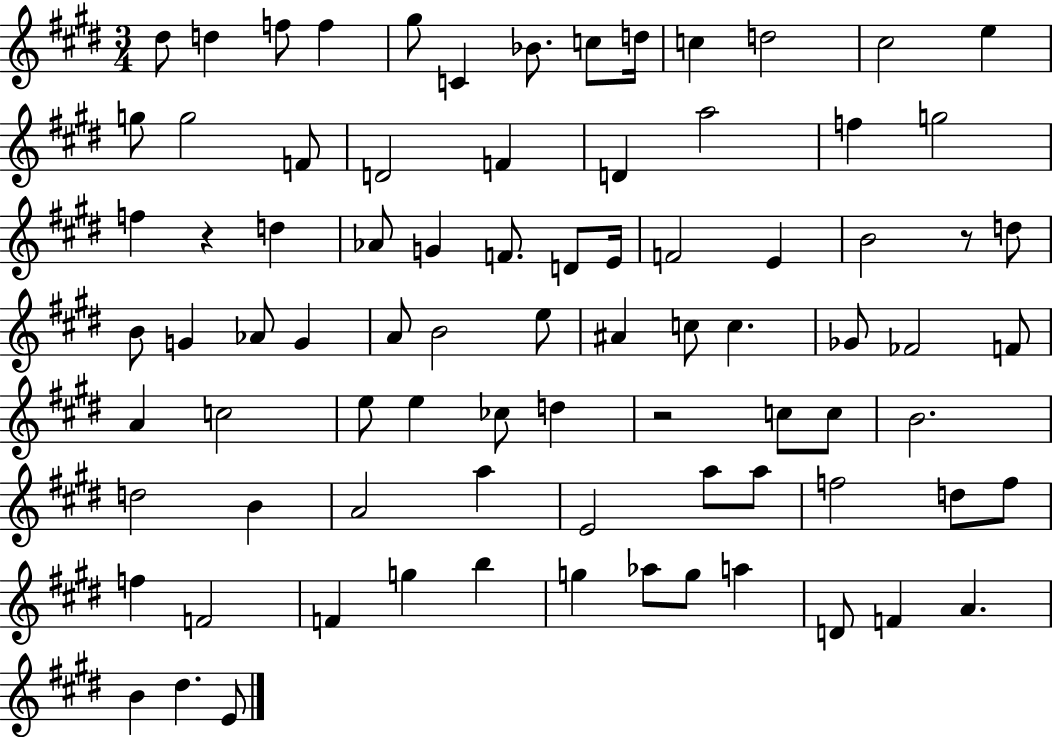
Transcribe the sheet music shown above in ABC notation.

X:1
T:
M:3/4
L:1/8
K:E
d =d2 =f =f2 | g =C2 _B3/2 =c =d/2 | =c2 =d4 | c4 e2 |
=g =g4 =F | =D4 =F2 | =D2 a4 | =f2 =g4 |
=f2 z2 =d2 | _A =G2 =F3/2 =D E/2 | =F4 E2 | B4 z =d |
B =G2 _A =G2 | A B4 e | ^A2 =c =c3 | _G _F4 =F |
A2 =c4 | e e2 _c =d2 | z4 =c =c | B6 |
=d4 B2 | A4 a2 | E4 a a | =f4 =d =f |
=f2 =F4 | =F2 =g2 b2 | =g2 _a =g =a2 | =D =F2 A3 |
B2 d3 E |]